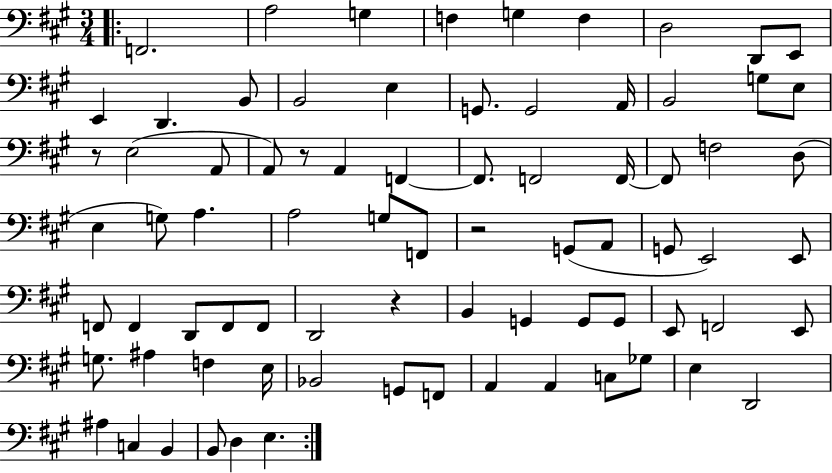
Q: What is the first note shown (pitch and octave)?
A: F2